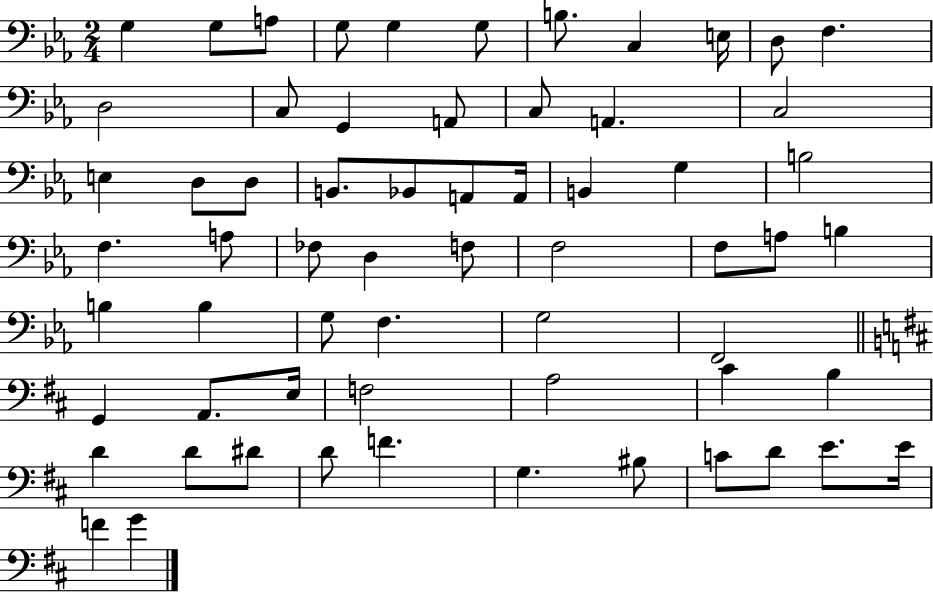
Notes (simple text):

G3/q G3/e A3/e G3/e G3/q G3/e B3/e. C3/q E3/s D3/e F3/q. D3/h C3/e G2/q A2/e C3/e A2/q. C3/h E3/q D3/e D3/e B2/e. Bb2/e A2/e A2/s B2/q G3/q B3/h F3/q. A3/e Fb3/e D3/q F3/e F3/h F3/e A3/e B3/q B3/q B3/q G3/e F3/q. G3/h F2/h G2/q A2/e. E3/s F3/h A3/h C#4/q B3/q D4/q D4/e D#4/e D4/e F4/q. G3/q. B#3/e C4/e D4/e E4/e. E4/s F4/q G4/q